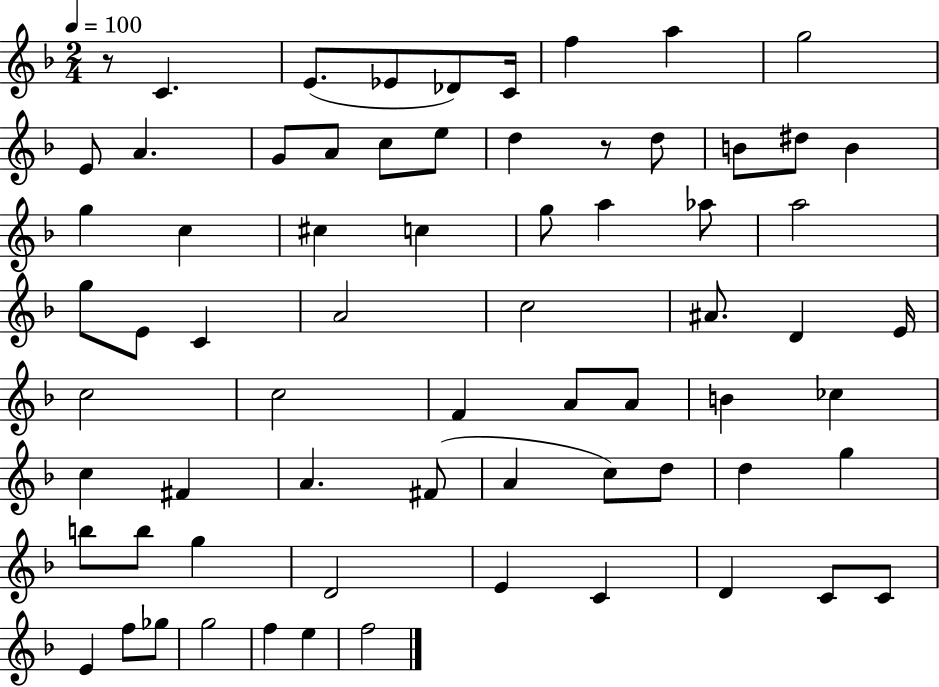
X:1
T:
M:2/4
L:1/8
Q:1/4=100
K:F
z C3 | (E3/2 _E _D) C/2 | f2 a2 | g4 |
E A3 | G A c e | d2 z d | =B ^d =B2 |
g2 c2 | ^c2 =c2 | g a2 _a | a4 |
g E C2 | A4 | c4 | ^A3/2 D2 E/2 |
c4 | c4 | F2 A A | =B2 _c2 |
c2 ^F2 | A3 (^F | A2 c) d | d2 g2 |
=b =b g2 | D4 | E2 C2 | D2 C C |
E2 f _g | g4 | f2 e2 | f4 |]